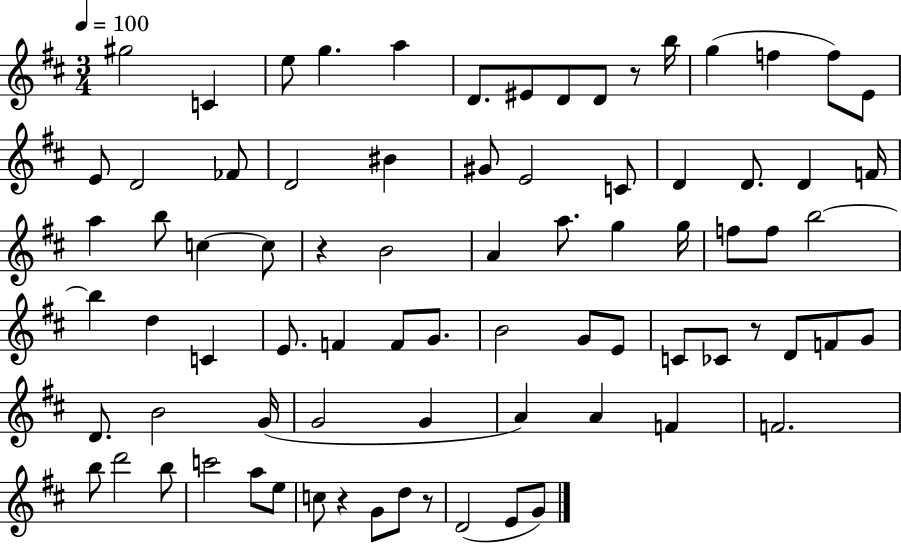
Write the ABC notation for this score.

X:1
T:
M:3/4
L:1/8
Q:1/4=100
K:D
^g4 =C2 | e g3 a2 | D3/2 ^E D D z b/2 | (g2 =f2 =f) E |
E D4 _F | D4 ^B2 | ^G E4 =C | D2 D3/2 D2 =F/2 |
a2 b =c2- =c | z2 B4 | A2 a3/2 g2 g/2 | =f =f b4- |
b2 d2 =C2 | E3/2 =F2 =F G3/2 | B4 G E | =C _C z D =F G |
D3/2 B4 (G/2 | G4 G2 | A2) A2 =F2 | =F6 |
b d'4 b | =c'4 a e | =c z2 G d z | (D4 E G) |]